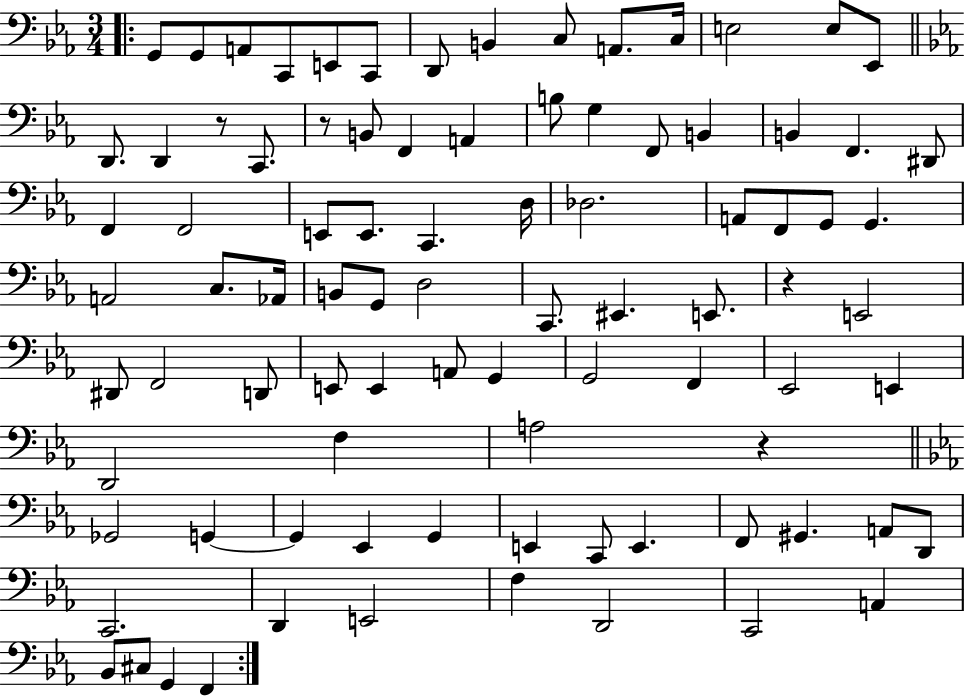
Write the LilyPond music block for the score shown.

{
  \clef bass
  \numericTimeSignature
  \time 3/4
  \key ees \major
  \repeat volta 2 { \bar ".|:" g,8 g,8 a,8 c,8 e,8 c,8 | d,8 b,4 c8 a,8. c16 | e2 e8 ees,8 | \bar "||" \break \key ees \major d,8. d,4 r8 c,8. | r8 b,8 f,4 a,4 | b8 g4 f,8 b,4 | b,4 f,4. dis,8 | \break f,4 f,2 | e,8 e,8. c,4. d16 | des2. | a,8 f,8 g,8 g,4. | \break a,2 c8. aes,16 | b,8 g,8 d2 | c,8. eis,4. e,8. | r4 e,2 | \break dis,8 f,2 d,8 | e,8 e,4 a,8 g,4 | g,2 f,4 | ees,2 e,4 | \break d,2 f4 | a2 r4 | \bar "||" \break \key ees \major ges,2 g,4~ | g,4 ees,4 g,4 | e,4 c,8 e,4. | f,8 gis,4. a,8 d,8 | \break c,2. | d,4 e,2 | f4 d,2 | c,2 a,4 | \break bes,8 cis8 g,4 f,4 | }
}